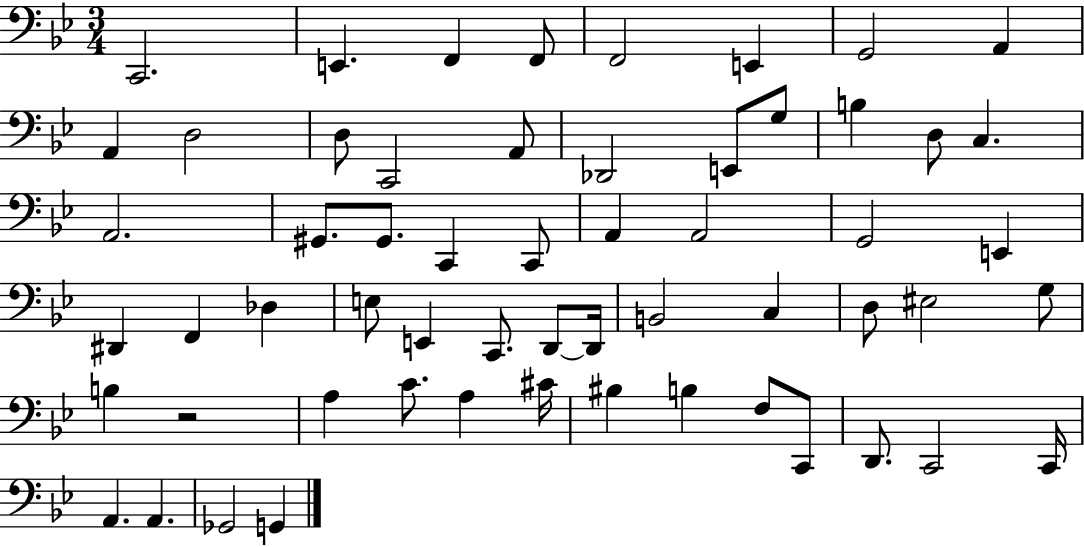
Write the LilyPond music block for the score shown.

{
  \clef bass
  \numericTimeSignature
  \time 3/4
  \key bes \major
  c,2. | e,4. f,4 f,8 | f,2 e,4 | g,2 a,4 | \break a,4 d2 | d8 c,2 a,8 | des,2 e,8 g8 | b4 d8 c4. | \break a,2. | gis,8. gis,8. c,4 c,8 | a,4 a,2 | g,2 e,4 | \break dis,4 f,4 des4 | e8 e,4 c,8. d,8~ d,16 | b,2 c4 | d8 eis2 g8 | \break b4 r2 | a4 c'8. a4 cis'16 | bis4 b4 f8 c,8 | d,8. c,2 c,16 | \break a,4. a,4. | ges,2 g,4 | \bar "|."
}